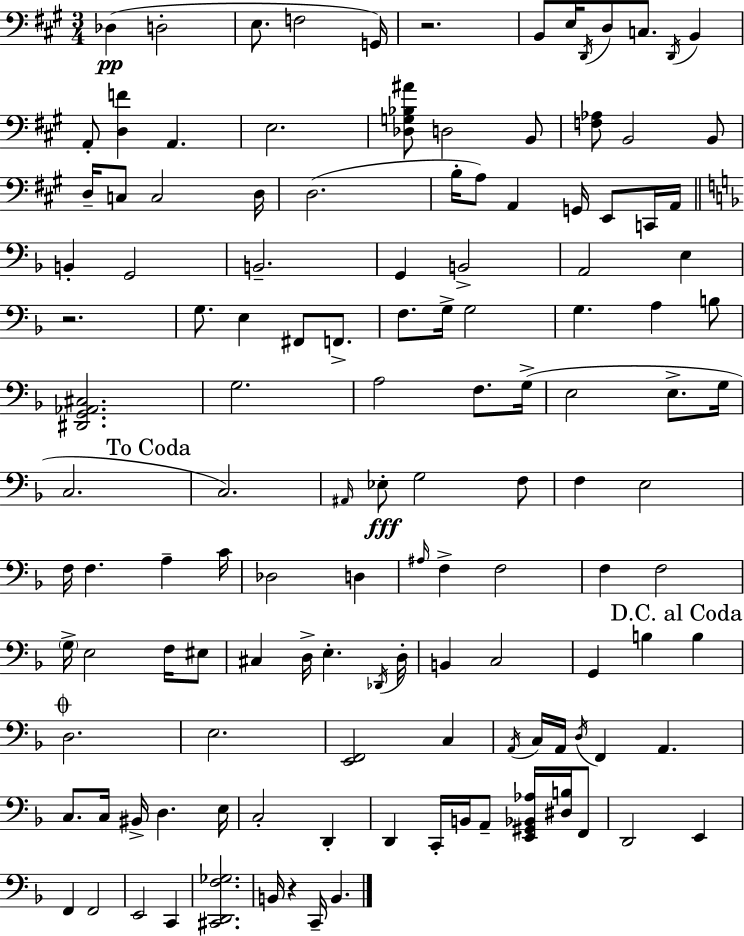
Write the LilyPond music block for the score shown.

{
  \clef bass
  \numericTimeSignature
  \time 3/4
  \key a \major
  des4(\pp d2-. | e8. f2 g,16) | r2. | b,8 e16 \acciaccatura { d,16 } d8 c8. \acciaccatura { d,16 } b,4 | \break a,8-. <d f'>4 a,4. | e2. | <des g bes ais'>8 d2 b,8 | <f aes>8 b,2 b,8 | \break d16-- c8 c2 d16 | d2.( | b16-. a8) a,4 g,16 e,8 c,16 a,16 | \bar "||" \break \key f \major b,4-. g,2 | b,2.-- | g,4 b,2-> | a,2 e4 | \break r2. | g8. e4 fis,8 f,8.-> | f8. g16-> g2 | g4. a4 b8 | \break <dis, g, aes, cis>2. | g2. | a2 f8. g16->( | e2 e8.-> g16 | \break c2. | \once \override Score.RehearsalMark.break-visibility = #begin-of-line-invisible \once \override Score.RehearsalMark.self-alignment-X = #RIGHT \mark "To Coda" c2.) | \grace { ais,16 } ees8-.\fff g2 f8 | f4 e2 | \break f16 f4. a4-- c'16 | des2 d4 | \grace { ais16 } f4-> f2 | f4 f2 | \break \parenthesize g16-> e2 f16 eis8 | cis4 d16-> e4.-. \acciaccatura { des,16 } d16-. | b,4 c2 | g,4 b4 b4 | \break \once \override Score.RehearsalMark.break-visibility = #begin-of-line-invisible \once \override Score.RehearsalMark.self-alignment-X = #RIGHT \mark "D.C. al Coda" <>^\markup { \musicglyph "scripts.coda" } d2. | e2. | <e, f,>2 c4 | \acciaccatura { a,16 } c16 a,16 \acciaccatura { d16 } f,4 a,4. | \break c8. c16 bis,16-> d4. e16 | c2-. d,4-. | d,4 c,16-. b,16 a,8-- <e, gis, bes, aes>16 <dis b>16 f,8 | d,2 e,4 | \break f,4 f,2 | e,2 c,4 | <cis, d, f ges>2. | b,16 r4 c,16-- b,4. | \break \bar "|."
}